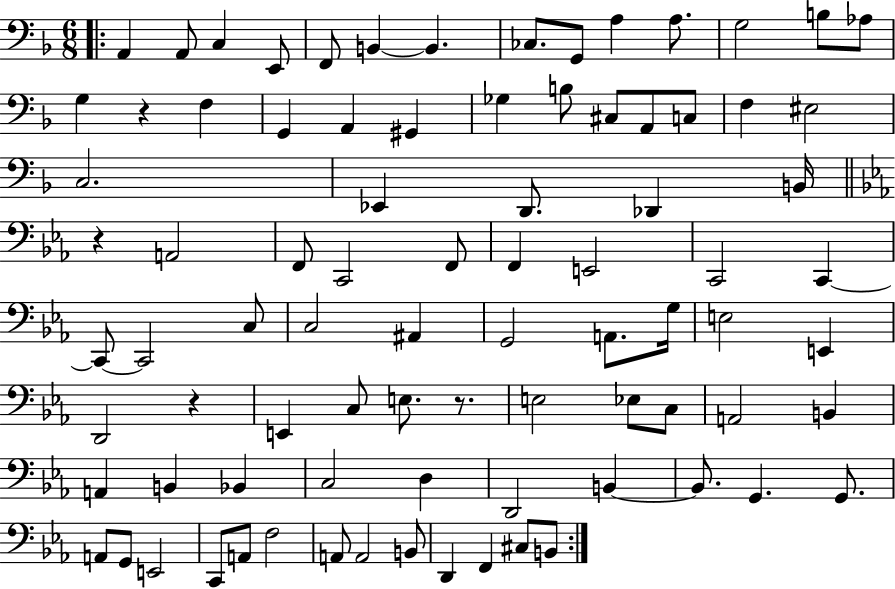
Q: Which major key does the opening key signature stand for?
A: F major